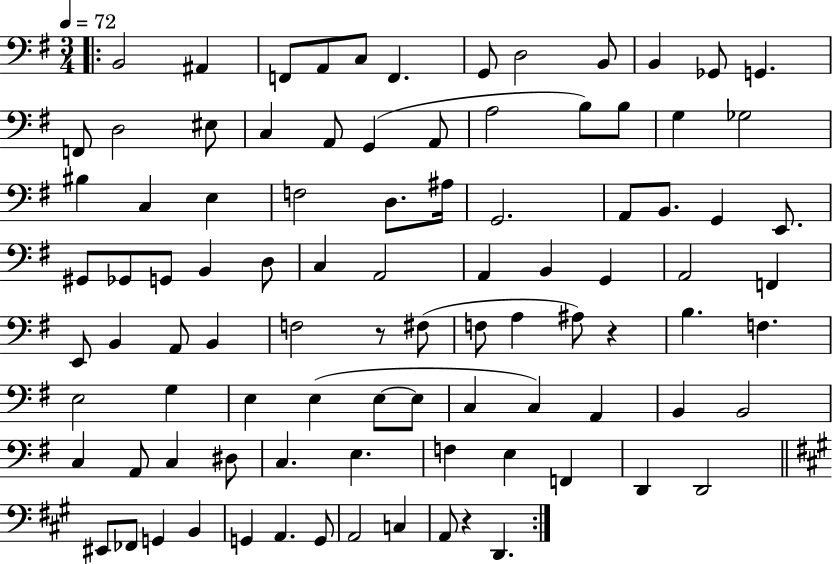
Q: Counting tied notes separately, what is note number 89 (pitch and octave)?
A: C3